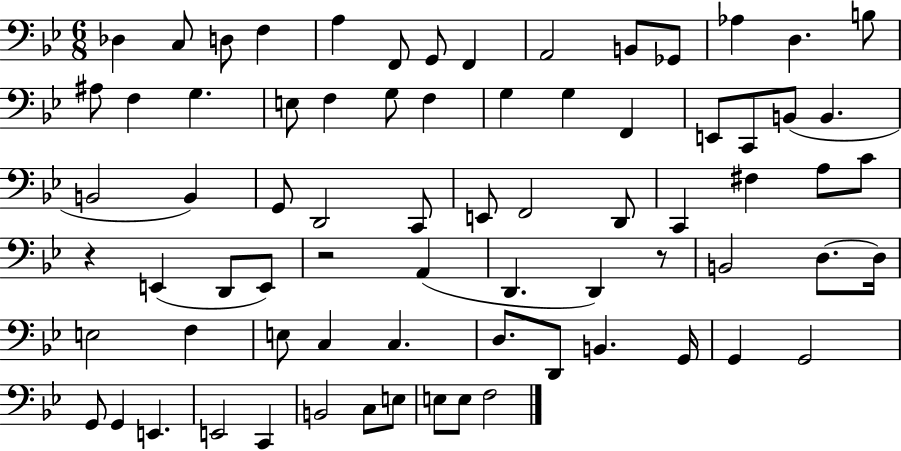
X:1
T:
M:6/8
L:1/8
K:Bb clef=bass
_D,2 C, =D, F,2 | A,2 F,, G,, F,,2 | A,,4 =B,, _G,, | _A,2 D,3 =B, |
^A, F,2 G,3 | =E, F,2 G, F,2 | G,2 G,2 F,,2 | =E,, C,, (=B,, =B,,3 |
=B,,4 =B,,2) | G,, D,,4 C,, | =E,, F,,4 D,, | C,,2 ^F,2 A, C |
z2 (=E,,2 D,, =E,,) | z4 (A,,2 | D,,3 D,,2) z | =B,,4 D,3/2- D,/2 |
=E,4 F,2 | =E, C,2 C,3 | D,3/2 D,, =B,,3 G,,/2 | G,,2 G,,4 |
G,, G,,2 =E,,3 | =E,,4 C,,2 | =B,,4 C, =E, | =E, =E, F,4 |]